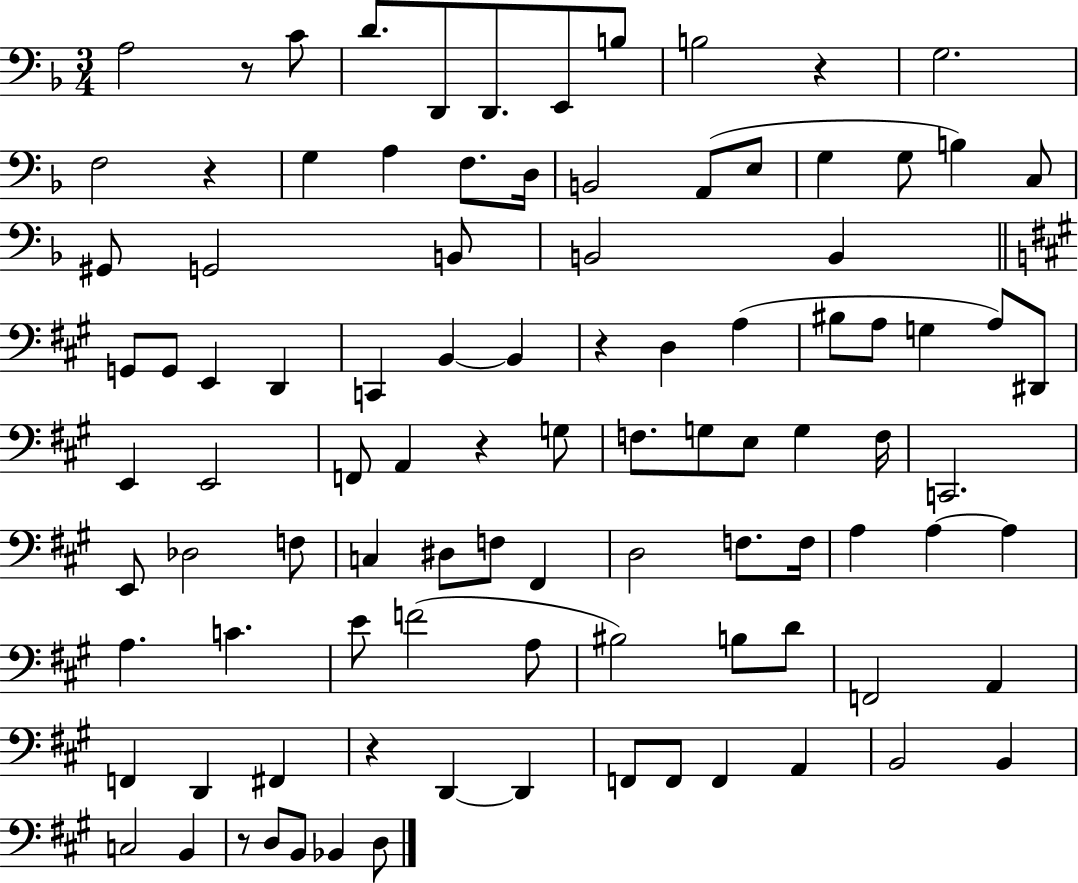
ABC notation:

X:1
T:
M:3/4
L:1/8
K:F clef=bass
A,4 z C | D3/2 D,, D,,3/2 E,, =B, | =B,4 z2 | G,6 |
F,4 z2 | G,2 A,2 F,3/2 D,/2 | =B,,4 (A,, E, | G,2 G, =B,2) C, |
^G,, =G,,4 =B,, | =B,,4 =B,,2 ||
K:A clef=bass
=G,, =G,, E,,2 D,,2 | =C,,2 B,,2- B,,2 | z2 D,2 (A,2 | ^B, A, =G,2 A,) ^D,, |
E,,2 E,,4 | =F,, A,,2 z2 =G, | =F,3/2 =G, E, =G,2 =F,/2 | =C,,6 |
E,, _D,4 =F, | =C,2 ^D, =F, ^F,,2 | D,4 =F,3/2 =F,/2 | A,2 A,2- A,2 |
A,3 =C3 | E (=F4 A, | ^B,4) =B, D | =F,,4 A,,2 |
=F,,2 D,,2 ^F,,2 | z2 D,,2- D,,2 | =F,, =F,, =F,,2 A,,2 | B,,4 B,,2 |
=C,4 B,,2 | z D, B,, _B,,2 D, |]